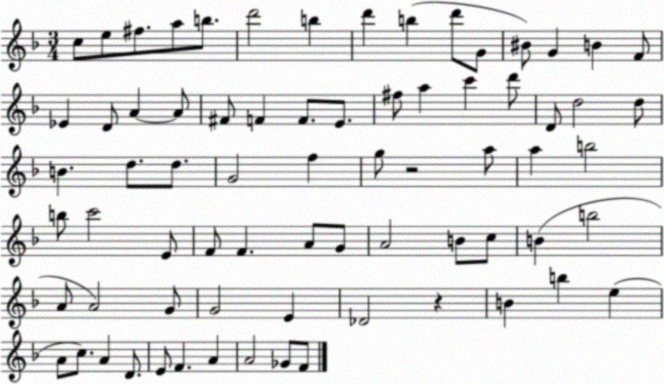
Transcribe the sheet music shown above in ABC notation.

X:1
T:
M:3/4
L:1/8
K:F
c e ^f3/2 a =b3/2 | d'4 =b2 | d'2 (=b2 d' G | ^B) G2 =B2 F |
_E2 D A2- A | ^F =F2 =F3/2 E3/2 | ^f a2 c'2 d' | D d4 d |
=B3 d3/2 d3/2 | G4 f2 | g z4 a | a2 =b4 |
=b c'4 E | F F3 A G | A4 =B c | (=B2 =b4 |
A A4) G | G4 E2 | _D4 z2 | =B2 =b2 (e2 |
A c3/2) A2 D3/2 | E F3 A2 | A4 _G F |]